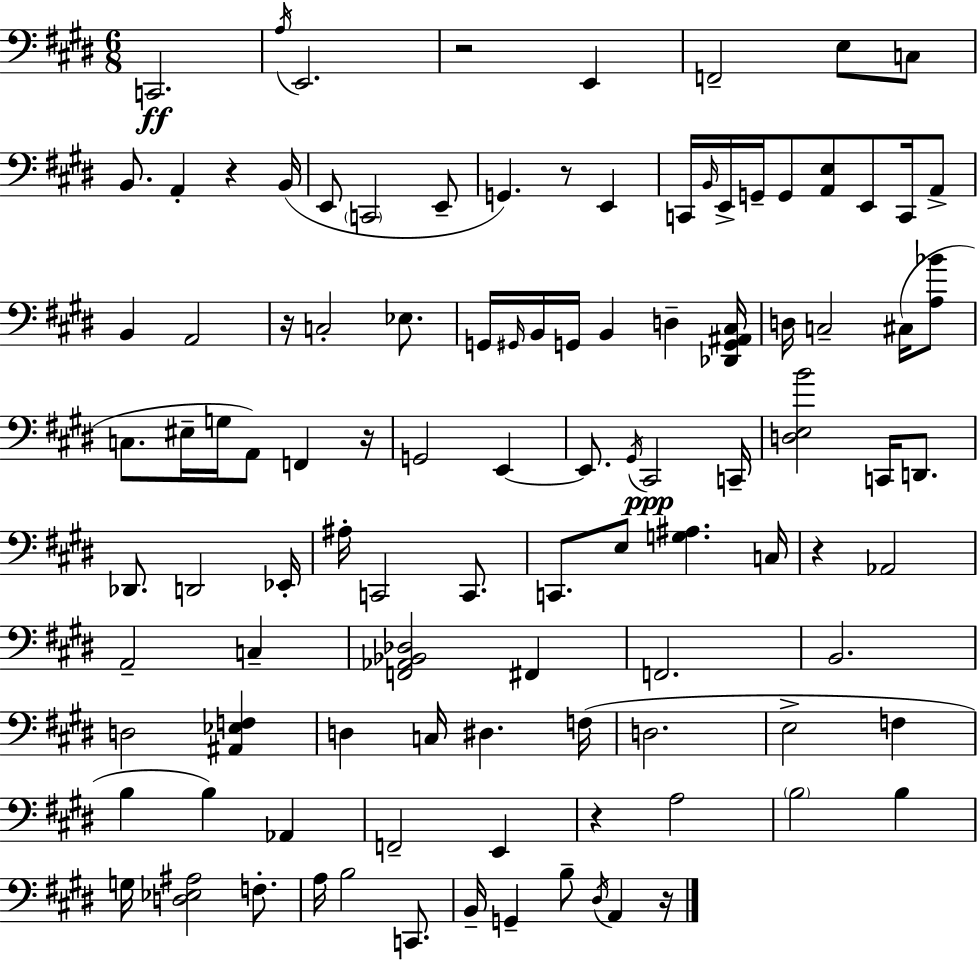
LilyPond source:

{
  \clef bass
  \numericTimeSignature
  \time 6/8
  \key e \major
  c,2.\ff | \acciaccatura { a16 } e,2. | r2 e,4 | f,2-- e8 c8 | \break b,8. a,4-. r4 b,16( | e,8 \parenthesize c,2 e,8-- | g,4.) r8 e,4 | c,16 \grace { b,16 } e,16-> g,16-- g,8 <a, e>8 e,8 c,16 a,8-> | \break b,4 a,2 | r16 c2-. ees8. | g,16 \grace { gis,16 } b,16 g,16 b,4 d4-- <des, g, ais, cis>16 | d16 c2-- cis16( <a bes'>8 | \break c8. eis16-- g16 a,8) f,4 r16 | g,2 e,4~ | e,8. \acciaccatura { gis,16 } cis,2\ppp c,16-- | <d e b'>2 c,16 d,8. | \break des,8. d,2 ees,16-. | ais16-. c,2 c,8. | c,8. e8 <g ais>4. c16 | r4 aes,2 | \break a,2-- c4-- | <f, aes, bes, des>2 fis,4 | f,2. | b,2. | \break d2 <ais, ees f>4 | d4 c16 dis4. f16( | d2. | e2-> f4 | \break b4 b4) aes,4 | f,2-- e,4 | r4 a2 | \parenthesize b2 b4 | \break g16 <d ees ais>2 f8.-. | a16 b2 c,8. | b,16-- g,4-- b8-- \acciaccatura { dis16 } a,4 r16 | \bar "|."
}